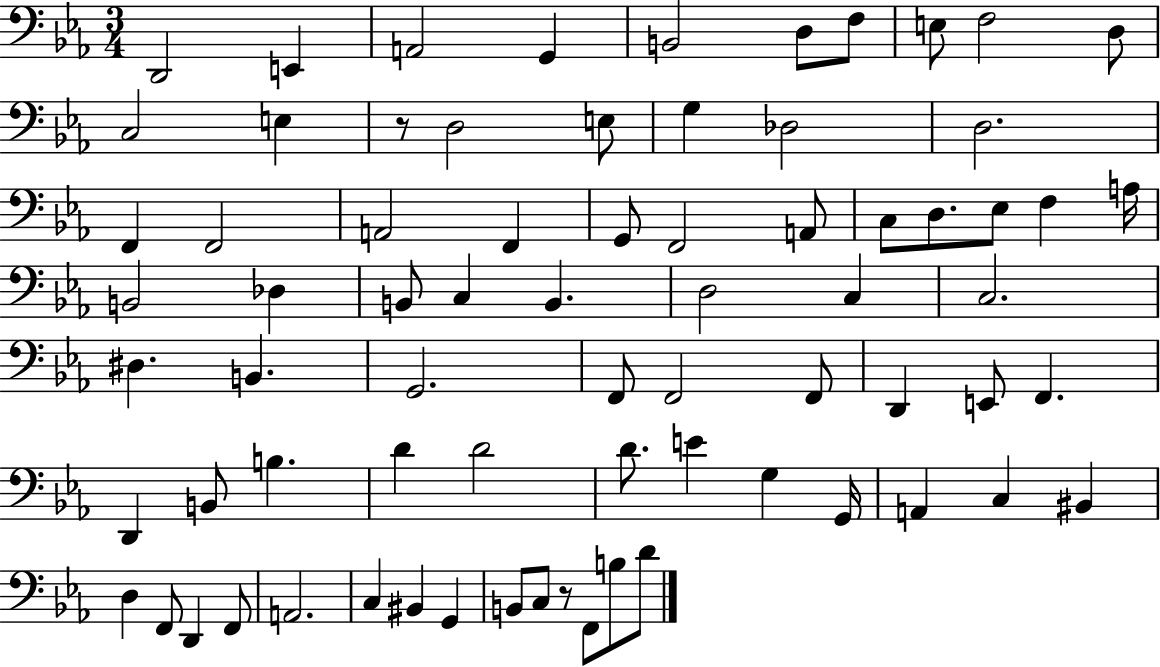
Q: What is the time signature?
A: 3/4